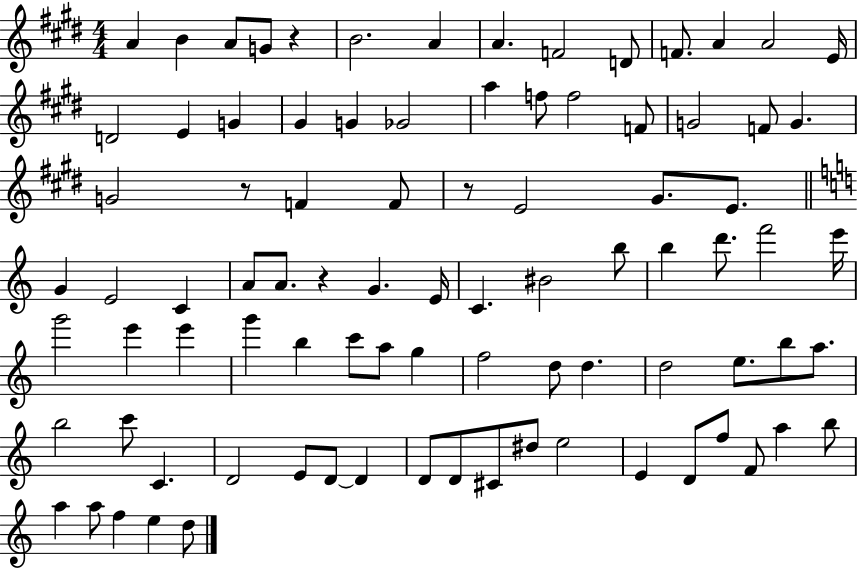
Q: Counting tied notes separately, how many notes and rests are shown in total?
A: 88